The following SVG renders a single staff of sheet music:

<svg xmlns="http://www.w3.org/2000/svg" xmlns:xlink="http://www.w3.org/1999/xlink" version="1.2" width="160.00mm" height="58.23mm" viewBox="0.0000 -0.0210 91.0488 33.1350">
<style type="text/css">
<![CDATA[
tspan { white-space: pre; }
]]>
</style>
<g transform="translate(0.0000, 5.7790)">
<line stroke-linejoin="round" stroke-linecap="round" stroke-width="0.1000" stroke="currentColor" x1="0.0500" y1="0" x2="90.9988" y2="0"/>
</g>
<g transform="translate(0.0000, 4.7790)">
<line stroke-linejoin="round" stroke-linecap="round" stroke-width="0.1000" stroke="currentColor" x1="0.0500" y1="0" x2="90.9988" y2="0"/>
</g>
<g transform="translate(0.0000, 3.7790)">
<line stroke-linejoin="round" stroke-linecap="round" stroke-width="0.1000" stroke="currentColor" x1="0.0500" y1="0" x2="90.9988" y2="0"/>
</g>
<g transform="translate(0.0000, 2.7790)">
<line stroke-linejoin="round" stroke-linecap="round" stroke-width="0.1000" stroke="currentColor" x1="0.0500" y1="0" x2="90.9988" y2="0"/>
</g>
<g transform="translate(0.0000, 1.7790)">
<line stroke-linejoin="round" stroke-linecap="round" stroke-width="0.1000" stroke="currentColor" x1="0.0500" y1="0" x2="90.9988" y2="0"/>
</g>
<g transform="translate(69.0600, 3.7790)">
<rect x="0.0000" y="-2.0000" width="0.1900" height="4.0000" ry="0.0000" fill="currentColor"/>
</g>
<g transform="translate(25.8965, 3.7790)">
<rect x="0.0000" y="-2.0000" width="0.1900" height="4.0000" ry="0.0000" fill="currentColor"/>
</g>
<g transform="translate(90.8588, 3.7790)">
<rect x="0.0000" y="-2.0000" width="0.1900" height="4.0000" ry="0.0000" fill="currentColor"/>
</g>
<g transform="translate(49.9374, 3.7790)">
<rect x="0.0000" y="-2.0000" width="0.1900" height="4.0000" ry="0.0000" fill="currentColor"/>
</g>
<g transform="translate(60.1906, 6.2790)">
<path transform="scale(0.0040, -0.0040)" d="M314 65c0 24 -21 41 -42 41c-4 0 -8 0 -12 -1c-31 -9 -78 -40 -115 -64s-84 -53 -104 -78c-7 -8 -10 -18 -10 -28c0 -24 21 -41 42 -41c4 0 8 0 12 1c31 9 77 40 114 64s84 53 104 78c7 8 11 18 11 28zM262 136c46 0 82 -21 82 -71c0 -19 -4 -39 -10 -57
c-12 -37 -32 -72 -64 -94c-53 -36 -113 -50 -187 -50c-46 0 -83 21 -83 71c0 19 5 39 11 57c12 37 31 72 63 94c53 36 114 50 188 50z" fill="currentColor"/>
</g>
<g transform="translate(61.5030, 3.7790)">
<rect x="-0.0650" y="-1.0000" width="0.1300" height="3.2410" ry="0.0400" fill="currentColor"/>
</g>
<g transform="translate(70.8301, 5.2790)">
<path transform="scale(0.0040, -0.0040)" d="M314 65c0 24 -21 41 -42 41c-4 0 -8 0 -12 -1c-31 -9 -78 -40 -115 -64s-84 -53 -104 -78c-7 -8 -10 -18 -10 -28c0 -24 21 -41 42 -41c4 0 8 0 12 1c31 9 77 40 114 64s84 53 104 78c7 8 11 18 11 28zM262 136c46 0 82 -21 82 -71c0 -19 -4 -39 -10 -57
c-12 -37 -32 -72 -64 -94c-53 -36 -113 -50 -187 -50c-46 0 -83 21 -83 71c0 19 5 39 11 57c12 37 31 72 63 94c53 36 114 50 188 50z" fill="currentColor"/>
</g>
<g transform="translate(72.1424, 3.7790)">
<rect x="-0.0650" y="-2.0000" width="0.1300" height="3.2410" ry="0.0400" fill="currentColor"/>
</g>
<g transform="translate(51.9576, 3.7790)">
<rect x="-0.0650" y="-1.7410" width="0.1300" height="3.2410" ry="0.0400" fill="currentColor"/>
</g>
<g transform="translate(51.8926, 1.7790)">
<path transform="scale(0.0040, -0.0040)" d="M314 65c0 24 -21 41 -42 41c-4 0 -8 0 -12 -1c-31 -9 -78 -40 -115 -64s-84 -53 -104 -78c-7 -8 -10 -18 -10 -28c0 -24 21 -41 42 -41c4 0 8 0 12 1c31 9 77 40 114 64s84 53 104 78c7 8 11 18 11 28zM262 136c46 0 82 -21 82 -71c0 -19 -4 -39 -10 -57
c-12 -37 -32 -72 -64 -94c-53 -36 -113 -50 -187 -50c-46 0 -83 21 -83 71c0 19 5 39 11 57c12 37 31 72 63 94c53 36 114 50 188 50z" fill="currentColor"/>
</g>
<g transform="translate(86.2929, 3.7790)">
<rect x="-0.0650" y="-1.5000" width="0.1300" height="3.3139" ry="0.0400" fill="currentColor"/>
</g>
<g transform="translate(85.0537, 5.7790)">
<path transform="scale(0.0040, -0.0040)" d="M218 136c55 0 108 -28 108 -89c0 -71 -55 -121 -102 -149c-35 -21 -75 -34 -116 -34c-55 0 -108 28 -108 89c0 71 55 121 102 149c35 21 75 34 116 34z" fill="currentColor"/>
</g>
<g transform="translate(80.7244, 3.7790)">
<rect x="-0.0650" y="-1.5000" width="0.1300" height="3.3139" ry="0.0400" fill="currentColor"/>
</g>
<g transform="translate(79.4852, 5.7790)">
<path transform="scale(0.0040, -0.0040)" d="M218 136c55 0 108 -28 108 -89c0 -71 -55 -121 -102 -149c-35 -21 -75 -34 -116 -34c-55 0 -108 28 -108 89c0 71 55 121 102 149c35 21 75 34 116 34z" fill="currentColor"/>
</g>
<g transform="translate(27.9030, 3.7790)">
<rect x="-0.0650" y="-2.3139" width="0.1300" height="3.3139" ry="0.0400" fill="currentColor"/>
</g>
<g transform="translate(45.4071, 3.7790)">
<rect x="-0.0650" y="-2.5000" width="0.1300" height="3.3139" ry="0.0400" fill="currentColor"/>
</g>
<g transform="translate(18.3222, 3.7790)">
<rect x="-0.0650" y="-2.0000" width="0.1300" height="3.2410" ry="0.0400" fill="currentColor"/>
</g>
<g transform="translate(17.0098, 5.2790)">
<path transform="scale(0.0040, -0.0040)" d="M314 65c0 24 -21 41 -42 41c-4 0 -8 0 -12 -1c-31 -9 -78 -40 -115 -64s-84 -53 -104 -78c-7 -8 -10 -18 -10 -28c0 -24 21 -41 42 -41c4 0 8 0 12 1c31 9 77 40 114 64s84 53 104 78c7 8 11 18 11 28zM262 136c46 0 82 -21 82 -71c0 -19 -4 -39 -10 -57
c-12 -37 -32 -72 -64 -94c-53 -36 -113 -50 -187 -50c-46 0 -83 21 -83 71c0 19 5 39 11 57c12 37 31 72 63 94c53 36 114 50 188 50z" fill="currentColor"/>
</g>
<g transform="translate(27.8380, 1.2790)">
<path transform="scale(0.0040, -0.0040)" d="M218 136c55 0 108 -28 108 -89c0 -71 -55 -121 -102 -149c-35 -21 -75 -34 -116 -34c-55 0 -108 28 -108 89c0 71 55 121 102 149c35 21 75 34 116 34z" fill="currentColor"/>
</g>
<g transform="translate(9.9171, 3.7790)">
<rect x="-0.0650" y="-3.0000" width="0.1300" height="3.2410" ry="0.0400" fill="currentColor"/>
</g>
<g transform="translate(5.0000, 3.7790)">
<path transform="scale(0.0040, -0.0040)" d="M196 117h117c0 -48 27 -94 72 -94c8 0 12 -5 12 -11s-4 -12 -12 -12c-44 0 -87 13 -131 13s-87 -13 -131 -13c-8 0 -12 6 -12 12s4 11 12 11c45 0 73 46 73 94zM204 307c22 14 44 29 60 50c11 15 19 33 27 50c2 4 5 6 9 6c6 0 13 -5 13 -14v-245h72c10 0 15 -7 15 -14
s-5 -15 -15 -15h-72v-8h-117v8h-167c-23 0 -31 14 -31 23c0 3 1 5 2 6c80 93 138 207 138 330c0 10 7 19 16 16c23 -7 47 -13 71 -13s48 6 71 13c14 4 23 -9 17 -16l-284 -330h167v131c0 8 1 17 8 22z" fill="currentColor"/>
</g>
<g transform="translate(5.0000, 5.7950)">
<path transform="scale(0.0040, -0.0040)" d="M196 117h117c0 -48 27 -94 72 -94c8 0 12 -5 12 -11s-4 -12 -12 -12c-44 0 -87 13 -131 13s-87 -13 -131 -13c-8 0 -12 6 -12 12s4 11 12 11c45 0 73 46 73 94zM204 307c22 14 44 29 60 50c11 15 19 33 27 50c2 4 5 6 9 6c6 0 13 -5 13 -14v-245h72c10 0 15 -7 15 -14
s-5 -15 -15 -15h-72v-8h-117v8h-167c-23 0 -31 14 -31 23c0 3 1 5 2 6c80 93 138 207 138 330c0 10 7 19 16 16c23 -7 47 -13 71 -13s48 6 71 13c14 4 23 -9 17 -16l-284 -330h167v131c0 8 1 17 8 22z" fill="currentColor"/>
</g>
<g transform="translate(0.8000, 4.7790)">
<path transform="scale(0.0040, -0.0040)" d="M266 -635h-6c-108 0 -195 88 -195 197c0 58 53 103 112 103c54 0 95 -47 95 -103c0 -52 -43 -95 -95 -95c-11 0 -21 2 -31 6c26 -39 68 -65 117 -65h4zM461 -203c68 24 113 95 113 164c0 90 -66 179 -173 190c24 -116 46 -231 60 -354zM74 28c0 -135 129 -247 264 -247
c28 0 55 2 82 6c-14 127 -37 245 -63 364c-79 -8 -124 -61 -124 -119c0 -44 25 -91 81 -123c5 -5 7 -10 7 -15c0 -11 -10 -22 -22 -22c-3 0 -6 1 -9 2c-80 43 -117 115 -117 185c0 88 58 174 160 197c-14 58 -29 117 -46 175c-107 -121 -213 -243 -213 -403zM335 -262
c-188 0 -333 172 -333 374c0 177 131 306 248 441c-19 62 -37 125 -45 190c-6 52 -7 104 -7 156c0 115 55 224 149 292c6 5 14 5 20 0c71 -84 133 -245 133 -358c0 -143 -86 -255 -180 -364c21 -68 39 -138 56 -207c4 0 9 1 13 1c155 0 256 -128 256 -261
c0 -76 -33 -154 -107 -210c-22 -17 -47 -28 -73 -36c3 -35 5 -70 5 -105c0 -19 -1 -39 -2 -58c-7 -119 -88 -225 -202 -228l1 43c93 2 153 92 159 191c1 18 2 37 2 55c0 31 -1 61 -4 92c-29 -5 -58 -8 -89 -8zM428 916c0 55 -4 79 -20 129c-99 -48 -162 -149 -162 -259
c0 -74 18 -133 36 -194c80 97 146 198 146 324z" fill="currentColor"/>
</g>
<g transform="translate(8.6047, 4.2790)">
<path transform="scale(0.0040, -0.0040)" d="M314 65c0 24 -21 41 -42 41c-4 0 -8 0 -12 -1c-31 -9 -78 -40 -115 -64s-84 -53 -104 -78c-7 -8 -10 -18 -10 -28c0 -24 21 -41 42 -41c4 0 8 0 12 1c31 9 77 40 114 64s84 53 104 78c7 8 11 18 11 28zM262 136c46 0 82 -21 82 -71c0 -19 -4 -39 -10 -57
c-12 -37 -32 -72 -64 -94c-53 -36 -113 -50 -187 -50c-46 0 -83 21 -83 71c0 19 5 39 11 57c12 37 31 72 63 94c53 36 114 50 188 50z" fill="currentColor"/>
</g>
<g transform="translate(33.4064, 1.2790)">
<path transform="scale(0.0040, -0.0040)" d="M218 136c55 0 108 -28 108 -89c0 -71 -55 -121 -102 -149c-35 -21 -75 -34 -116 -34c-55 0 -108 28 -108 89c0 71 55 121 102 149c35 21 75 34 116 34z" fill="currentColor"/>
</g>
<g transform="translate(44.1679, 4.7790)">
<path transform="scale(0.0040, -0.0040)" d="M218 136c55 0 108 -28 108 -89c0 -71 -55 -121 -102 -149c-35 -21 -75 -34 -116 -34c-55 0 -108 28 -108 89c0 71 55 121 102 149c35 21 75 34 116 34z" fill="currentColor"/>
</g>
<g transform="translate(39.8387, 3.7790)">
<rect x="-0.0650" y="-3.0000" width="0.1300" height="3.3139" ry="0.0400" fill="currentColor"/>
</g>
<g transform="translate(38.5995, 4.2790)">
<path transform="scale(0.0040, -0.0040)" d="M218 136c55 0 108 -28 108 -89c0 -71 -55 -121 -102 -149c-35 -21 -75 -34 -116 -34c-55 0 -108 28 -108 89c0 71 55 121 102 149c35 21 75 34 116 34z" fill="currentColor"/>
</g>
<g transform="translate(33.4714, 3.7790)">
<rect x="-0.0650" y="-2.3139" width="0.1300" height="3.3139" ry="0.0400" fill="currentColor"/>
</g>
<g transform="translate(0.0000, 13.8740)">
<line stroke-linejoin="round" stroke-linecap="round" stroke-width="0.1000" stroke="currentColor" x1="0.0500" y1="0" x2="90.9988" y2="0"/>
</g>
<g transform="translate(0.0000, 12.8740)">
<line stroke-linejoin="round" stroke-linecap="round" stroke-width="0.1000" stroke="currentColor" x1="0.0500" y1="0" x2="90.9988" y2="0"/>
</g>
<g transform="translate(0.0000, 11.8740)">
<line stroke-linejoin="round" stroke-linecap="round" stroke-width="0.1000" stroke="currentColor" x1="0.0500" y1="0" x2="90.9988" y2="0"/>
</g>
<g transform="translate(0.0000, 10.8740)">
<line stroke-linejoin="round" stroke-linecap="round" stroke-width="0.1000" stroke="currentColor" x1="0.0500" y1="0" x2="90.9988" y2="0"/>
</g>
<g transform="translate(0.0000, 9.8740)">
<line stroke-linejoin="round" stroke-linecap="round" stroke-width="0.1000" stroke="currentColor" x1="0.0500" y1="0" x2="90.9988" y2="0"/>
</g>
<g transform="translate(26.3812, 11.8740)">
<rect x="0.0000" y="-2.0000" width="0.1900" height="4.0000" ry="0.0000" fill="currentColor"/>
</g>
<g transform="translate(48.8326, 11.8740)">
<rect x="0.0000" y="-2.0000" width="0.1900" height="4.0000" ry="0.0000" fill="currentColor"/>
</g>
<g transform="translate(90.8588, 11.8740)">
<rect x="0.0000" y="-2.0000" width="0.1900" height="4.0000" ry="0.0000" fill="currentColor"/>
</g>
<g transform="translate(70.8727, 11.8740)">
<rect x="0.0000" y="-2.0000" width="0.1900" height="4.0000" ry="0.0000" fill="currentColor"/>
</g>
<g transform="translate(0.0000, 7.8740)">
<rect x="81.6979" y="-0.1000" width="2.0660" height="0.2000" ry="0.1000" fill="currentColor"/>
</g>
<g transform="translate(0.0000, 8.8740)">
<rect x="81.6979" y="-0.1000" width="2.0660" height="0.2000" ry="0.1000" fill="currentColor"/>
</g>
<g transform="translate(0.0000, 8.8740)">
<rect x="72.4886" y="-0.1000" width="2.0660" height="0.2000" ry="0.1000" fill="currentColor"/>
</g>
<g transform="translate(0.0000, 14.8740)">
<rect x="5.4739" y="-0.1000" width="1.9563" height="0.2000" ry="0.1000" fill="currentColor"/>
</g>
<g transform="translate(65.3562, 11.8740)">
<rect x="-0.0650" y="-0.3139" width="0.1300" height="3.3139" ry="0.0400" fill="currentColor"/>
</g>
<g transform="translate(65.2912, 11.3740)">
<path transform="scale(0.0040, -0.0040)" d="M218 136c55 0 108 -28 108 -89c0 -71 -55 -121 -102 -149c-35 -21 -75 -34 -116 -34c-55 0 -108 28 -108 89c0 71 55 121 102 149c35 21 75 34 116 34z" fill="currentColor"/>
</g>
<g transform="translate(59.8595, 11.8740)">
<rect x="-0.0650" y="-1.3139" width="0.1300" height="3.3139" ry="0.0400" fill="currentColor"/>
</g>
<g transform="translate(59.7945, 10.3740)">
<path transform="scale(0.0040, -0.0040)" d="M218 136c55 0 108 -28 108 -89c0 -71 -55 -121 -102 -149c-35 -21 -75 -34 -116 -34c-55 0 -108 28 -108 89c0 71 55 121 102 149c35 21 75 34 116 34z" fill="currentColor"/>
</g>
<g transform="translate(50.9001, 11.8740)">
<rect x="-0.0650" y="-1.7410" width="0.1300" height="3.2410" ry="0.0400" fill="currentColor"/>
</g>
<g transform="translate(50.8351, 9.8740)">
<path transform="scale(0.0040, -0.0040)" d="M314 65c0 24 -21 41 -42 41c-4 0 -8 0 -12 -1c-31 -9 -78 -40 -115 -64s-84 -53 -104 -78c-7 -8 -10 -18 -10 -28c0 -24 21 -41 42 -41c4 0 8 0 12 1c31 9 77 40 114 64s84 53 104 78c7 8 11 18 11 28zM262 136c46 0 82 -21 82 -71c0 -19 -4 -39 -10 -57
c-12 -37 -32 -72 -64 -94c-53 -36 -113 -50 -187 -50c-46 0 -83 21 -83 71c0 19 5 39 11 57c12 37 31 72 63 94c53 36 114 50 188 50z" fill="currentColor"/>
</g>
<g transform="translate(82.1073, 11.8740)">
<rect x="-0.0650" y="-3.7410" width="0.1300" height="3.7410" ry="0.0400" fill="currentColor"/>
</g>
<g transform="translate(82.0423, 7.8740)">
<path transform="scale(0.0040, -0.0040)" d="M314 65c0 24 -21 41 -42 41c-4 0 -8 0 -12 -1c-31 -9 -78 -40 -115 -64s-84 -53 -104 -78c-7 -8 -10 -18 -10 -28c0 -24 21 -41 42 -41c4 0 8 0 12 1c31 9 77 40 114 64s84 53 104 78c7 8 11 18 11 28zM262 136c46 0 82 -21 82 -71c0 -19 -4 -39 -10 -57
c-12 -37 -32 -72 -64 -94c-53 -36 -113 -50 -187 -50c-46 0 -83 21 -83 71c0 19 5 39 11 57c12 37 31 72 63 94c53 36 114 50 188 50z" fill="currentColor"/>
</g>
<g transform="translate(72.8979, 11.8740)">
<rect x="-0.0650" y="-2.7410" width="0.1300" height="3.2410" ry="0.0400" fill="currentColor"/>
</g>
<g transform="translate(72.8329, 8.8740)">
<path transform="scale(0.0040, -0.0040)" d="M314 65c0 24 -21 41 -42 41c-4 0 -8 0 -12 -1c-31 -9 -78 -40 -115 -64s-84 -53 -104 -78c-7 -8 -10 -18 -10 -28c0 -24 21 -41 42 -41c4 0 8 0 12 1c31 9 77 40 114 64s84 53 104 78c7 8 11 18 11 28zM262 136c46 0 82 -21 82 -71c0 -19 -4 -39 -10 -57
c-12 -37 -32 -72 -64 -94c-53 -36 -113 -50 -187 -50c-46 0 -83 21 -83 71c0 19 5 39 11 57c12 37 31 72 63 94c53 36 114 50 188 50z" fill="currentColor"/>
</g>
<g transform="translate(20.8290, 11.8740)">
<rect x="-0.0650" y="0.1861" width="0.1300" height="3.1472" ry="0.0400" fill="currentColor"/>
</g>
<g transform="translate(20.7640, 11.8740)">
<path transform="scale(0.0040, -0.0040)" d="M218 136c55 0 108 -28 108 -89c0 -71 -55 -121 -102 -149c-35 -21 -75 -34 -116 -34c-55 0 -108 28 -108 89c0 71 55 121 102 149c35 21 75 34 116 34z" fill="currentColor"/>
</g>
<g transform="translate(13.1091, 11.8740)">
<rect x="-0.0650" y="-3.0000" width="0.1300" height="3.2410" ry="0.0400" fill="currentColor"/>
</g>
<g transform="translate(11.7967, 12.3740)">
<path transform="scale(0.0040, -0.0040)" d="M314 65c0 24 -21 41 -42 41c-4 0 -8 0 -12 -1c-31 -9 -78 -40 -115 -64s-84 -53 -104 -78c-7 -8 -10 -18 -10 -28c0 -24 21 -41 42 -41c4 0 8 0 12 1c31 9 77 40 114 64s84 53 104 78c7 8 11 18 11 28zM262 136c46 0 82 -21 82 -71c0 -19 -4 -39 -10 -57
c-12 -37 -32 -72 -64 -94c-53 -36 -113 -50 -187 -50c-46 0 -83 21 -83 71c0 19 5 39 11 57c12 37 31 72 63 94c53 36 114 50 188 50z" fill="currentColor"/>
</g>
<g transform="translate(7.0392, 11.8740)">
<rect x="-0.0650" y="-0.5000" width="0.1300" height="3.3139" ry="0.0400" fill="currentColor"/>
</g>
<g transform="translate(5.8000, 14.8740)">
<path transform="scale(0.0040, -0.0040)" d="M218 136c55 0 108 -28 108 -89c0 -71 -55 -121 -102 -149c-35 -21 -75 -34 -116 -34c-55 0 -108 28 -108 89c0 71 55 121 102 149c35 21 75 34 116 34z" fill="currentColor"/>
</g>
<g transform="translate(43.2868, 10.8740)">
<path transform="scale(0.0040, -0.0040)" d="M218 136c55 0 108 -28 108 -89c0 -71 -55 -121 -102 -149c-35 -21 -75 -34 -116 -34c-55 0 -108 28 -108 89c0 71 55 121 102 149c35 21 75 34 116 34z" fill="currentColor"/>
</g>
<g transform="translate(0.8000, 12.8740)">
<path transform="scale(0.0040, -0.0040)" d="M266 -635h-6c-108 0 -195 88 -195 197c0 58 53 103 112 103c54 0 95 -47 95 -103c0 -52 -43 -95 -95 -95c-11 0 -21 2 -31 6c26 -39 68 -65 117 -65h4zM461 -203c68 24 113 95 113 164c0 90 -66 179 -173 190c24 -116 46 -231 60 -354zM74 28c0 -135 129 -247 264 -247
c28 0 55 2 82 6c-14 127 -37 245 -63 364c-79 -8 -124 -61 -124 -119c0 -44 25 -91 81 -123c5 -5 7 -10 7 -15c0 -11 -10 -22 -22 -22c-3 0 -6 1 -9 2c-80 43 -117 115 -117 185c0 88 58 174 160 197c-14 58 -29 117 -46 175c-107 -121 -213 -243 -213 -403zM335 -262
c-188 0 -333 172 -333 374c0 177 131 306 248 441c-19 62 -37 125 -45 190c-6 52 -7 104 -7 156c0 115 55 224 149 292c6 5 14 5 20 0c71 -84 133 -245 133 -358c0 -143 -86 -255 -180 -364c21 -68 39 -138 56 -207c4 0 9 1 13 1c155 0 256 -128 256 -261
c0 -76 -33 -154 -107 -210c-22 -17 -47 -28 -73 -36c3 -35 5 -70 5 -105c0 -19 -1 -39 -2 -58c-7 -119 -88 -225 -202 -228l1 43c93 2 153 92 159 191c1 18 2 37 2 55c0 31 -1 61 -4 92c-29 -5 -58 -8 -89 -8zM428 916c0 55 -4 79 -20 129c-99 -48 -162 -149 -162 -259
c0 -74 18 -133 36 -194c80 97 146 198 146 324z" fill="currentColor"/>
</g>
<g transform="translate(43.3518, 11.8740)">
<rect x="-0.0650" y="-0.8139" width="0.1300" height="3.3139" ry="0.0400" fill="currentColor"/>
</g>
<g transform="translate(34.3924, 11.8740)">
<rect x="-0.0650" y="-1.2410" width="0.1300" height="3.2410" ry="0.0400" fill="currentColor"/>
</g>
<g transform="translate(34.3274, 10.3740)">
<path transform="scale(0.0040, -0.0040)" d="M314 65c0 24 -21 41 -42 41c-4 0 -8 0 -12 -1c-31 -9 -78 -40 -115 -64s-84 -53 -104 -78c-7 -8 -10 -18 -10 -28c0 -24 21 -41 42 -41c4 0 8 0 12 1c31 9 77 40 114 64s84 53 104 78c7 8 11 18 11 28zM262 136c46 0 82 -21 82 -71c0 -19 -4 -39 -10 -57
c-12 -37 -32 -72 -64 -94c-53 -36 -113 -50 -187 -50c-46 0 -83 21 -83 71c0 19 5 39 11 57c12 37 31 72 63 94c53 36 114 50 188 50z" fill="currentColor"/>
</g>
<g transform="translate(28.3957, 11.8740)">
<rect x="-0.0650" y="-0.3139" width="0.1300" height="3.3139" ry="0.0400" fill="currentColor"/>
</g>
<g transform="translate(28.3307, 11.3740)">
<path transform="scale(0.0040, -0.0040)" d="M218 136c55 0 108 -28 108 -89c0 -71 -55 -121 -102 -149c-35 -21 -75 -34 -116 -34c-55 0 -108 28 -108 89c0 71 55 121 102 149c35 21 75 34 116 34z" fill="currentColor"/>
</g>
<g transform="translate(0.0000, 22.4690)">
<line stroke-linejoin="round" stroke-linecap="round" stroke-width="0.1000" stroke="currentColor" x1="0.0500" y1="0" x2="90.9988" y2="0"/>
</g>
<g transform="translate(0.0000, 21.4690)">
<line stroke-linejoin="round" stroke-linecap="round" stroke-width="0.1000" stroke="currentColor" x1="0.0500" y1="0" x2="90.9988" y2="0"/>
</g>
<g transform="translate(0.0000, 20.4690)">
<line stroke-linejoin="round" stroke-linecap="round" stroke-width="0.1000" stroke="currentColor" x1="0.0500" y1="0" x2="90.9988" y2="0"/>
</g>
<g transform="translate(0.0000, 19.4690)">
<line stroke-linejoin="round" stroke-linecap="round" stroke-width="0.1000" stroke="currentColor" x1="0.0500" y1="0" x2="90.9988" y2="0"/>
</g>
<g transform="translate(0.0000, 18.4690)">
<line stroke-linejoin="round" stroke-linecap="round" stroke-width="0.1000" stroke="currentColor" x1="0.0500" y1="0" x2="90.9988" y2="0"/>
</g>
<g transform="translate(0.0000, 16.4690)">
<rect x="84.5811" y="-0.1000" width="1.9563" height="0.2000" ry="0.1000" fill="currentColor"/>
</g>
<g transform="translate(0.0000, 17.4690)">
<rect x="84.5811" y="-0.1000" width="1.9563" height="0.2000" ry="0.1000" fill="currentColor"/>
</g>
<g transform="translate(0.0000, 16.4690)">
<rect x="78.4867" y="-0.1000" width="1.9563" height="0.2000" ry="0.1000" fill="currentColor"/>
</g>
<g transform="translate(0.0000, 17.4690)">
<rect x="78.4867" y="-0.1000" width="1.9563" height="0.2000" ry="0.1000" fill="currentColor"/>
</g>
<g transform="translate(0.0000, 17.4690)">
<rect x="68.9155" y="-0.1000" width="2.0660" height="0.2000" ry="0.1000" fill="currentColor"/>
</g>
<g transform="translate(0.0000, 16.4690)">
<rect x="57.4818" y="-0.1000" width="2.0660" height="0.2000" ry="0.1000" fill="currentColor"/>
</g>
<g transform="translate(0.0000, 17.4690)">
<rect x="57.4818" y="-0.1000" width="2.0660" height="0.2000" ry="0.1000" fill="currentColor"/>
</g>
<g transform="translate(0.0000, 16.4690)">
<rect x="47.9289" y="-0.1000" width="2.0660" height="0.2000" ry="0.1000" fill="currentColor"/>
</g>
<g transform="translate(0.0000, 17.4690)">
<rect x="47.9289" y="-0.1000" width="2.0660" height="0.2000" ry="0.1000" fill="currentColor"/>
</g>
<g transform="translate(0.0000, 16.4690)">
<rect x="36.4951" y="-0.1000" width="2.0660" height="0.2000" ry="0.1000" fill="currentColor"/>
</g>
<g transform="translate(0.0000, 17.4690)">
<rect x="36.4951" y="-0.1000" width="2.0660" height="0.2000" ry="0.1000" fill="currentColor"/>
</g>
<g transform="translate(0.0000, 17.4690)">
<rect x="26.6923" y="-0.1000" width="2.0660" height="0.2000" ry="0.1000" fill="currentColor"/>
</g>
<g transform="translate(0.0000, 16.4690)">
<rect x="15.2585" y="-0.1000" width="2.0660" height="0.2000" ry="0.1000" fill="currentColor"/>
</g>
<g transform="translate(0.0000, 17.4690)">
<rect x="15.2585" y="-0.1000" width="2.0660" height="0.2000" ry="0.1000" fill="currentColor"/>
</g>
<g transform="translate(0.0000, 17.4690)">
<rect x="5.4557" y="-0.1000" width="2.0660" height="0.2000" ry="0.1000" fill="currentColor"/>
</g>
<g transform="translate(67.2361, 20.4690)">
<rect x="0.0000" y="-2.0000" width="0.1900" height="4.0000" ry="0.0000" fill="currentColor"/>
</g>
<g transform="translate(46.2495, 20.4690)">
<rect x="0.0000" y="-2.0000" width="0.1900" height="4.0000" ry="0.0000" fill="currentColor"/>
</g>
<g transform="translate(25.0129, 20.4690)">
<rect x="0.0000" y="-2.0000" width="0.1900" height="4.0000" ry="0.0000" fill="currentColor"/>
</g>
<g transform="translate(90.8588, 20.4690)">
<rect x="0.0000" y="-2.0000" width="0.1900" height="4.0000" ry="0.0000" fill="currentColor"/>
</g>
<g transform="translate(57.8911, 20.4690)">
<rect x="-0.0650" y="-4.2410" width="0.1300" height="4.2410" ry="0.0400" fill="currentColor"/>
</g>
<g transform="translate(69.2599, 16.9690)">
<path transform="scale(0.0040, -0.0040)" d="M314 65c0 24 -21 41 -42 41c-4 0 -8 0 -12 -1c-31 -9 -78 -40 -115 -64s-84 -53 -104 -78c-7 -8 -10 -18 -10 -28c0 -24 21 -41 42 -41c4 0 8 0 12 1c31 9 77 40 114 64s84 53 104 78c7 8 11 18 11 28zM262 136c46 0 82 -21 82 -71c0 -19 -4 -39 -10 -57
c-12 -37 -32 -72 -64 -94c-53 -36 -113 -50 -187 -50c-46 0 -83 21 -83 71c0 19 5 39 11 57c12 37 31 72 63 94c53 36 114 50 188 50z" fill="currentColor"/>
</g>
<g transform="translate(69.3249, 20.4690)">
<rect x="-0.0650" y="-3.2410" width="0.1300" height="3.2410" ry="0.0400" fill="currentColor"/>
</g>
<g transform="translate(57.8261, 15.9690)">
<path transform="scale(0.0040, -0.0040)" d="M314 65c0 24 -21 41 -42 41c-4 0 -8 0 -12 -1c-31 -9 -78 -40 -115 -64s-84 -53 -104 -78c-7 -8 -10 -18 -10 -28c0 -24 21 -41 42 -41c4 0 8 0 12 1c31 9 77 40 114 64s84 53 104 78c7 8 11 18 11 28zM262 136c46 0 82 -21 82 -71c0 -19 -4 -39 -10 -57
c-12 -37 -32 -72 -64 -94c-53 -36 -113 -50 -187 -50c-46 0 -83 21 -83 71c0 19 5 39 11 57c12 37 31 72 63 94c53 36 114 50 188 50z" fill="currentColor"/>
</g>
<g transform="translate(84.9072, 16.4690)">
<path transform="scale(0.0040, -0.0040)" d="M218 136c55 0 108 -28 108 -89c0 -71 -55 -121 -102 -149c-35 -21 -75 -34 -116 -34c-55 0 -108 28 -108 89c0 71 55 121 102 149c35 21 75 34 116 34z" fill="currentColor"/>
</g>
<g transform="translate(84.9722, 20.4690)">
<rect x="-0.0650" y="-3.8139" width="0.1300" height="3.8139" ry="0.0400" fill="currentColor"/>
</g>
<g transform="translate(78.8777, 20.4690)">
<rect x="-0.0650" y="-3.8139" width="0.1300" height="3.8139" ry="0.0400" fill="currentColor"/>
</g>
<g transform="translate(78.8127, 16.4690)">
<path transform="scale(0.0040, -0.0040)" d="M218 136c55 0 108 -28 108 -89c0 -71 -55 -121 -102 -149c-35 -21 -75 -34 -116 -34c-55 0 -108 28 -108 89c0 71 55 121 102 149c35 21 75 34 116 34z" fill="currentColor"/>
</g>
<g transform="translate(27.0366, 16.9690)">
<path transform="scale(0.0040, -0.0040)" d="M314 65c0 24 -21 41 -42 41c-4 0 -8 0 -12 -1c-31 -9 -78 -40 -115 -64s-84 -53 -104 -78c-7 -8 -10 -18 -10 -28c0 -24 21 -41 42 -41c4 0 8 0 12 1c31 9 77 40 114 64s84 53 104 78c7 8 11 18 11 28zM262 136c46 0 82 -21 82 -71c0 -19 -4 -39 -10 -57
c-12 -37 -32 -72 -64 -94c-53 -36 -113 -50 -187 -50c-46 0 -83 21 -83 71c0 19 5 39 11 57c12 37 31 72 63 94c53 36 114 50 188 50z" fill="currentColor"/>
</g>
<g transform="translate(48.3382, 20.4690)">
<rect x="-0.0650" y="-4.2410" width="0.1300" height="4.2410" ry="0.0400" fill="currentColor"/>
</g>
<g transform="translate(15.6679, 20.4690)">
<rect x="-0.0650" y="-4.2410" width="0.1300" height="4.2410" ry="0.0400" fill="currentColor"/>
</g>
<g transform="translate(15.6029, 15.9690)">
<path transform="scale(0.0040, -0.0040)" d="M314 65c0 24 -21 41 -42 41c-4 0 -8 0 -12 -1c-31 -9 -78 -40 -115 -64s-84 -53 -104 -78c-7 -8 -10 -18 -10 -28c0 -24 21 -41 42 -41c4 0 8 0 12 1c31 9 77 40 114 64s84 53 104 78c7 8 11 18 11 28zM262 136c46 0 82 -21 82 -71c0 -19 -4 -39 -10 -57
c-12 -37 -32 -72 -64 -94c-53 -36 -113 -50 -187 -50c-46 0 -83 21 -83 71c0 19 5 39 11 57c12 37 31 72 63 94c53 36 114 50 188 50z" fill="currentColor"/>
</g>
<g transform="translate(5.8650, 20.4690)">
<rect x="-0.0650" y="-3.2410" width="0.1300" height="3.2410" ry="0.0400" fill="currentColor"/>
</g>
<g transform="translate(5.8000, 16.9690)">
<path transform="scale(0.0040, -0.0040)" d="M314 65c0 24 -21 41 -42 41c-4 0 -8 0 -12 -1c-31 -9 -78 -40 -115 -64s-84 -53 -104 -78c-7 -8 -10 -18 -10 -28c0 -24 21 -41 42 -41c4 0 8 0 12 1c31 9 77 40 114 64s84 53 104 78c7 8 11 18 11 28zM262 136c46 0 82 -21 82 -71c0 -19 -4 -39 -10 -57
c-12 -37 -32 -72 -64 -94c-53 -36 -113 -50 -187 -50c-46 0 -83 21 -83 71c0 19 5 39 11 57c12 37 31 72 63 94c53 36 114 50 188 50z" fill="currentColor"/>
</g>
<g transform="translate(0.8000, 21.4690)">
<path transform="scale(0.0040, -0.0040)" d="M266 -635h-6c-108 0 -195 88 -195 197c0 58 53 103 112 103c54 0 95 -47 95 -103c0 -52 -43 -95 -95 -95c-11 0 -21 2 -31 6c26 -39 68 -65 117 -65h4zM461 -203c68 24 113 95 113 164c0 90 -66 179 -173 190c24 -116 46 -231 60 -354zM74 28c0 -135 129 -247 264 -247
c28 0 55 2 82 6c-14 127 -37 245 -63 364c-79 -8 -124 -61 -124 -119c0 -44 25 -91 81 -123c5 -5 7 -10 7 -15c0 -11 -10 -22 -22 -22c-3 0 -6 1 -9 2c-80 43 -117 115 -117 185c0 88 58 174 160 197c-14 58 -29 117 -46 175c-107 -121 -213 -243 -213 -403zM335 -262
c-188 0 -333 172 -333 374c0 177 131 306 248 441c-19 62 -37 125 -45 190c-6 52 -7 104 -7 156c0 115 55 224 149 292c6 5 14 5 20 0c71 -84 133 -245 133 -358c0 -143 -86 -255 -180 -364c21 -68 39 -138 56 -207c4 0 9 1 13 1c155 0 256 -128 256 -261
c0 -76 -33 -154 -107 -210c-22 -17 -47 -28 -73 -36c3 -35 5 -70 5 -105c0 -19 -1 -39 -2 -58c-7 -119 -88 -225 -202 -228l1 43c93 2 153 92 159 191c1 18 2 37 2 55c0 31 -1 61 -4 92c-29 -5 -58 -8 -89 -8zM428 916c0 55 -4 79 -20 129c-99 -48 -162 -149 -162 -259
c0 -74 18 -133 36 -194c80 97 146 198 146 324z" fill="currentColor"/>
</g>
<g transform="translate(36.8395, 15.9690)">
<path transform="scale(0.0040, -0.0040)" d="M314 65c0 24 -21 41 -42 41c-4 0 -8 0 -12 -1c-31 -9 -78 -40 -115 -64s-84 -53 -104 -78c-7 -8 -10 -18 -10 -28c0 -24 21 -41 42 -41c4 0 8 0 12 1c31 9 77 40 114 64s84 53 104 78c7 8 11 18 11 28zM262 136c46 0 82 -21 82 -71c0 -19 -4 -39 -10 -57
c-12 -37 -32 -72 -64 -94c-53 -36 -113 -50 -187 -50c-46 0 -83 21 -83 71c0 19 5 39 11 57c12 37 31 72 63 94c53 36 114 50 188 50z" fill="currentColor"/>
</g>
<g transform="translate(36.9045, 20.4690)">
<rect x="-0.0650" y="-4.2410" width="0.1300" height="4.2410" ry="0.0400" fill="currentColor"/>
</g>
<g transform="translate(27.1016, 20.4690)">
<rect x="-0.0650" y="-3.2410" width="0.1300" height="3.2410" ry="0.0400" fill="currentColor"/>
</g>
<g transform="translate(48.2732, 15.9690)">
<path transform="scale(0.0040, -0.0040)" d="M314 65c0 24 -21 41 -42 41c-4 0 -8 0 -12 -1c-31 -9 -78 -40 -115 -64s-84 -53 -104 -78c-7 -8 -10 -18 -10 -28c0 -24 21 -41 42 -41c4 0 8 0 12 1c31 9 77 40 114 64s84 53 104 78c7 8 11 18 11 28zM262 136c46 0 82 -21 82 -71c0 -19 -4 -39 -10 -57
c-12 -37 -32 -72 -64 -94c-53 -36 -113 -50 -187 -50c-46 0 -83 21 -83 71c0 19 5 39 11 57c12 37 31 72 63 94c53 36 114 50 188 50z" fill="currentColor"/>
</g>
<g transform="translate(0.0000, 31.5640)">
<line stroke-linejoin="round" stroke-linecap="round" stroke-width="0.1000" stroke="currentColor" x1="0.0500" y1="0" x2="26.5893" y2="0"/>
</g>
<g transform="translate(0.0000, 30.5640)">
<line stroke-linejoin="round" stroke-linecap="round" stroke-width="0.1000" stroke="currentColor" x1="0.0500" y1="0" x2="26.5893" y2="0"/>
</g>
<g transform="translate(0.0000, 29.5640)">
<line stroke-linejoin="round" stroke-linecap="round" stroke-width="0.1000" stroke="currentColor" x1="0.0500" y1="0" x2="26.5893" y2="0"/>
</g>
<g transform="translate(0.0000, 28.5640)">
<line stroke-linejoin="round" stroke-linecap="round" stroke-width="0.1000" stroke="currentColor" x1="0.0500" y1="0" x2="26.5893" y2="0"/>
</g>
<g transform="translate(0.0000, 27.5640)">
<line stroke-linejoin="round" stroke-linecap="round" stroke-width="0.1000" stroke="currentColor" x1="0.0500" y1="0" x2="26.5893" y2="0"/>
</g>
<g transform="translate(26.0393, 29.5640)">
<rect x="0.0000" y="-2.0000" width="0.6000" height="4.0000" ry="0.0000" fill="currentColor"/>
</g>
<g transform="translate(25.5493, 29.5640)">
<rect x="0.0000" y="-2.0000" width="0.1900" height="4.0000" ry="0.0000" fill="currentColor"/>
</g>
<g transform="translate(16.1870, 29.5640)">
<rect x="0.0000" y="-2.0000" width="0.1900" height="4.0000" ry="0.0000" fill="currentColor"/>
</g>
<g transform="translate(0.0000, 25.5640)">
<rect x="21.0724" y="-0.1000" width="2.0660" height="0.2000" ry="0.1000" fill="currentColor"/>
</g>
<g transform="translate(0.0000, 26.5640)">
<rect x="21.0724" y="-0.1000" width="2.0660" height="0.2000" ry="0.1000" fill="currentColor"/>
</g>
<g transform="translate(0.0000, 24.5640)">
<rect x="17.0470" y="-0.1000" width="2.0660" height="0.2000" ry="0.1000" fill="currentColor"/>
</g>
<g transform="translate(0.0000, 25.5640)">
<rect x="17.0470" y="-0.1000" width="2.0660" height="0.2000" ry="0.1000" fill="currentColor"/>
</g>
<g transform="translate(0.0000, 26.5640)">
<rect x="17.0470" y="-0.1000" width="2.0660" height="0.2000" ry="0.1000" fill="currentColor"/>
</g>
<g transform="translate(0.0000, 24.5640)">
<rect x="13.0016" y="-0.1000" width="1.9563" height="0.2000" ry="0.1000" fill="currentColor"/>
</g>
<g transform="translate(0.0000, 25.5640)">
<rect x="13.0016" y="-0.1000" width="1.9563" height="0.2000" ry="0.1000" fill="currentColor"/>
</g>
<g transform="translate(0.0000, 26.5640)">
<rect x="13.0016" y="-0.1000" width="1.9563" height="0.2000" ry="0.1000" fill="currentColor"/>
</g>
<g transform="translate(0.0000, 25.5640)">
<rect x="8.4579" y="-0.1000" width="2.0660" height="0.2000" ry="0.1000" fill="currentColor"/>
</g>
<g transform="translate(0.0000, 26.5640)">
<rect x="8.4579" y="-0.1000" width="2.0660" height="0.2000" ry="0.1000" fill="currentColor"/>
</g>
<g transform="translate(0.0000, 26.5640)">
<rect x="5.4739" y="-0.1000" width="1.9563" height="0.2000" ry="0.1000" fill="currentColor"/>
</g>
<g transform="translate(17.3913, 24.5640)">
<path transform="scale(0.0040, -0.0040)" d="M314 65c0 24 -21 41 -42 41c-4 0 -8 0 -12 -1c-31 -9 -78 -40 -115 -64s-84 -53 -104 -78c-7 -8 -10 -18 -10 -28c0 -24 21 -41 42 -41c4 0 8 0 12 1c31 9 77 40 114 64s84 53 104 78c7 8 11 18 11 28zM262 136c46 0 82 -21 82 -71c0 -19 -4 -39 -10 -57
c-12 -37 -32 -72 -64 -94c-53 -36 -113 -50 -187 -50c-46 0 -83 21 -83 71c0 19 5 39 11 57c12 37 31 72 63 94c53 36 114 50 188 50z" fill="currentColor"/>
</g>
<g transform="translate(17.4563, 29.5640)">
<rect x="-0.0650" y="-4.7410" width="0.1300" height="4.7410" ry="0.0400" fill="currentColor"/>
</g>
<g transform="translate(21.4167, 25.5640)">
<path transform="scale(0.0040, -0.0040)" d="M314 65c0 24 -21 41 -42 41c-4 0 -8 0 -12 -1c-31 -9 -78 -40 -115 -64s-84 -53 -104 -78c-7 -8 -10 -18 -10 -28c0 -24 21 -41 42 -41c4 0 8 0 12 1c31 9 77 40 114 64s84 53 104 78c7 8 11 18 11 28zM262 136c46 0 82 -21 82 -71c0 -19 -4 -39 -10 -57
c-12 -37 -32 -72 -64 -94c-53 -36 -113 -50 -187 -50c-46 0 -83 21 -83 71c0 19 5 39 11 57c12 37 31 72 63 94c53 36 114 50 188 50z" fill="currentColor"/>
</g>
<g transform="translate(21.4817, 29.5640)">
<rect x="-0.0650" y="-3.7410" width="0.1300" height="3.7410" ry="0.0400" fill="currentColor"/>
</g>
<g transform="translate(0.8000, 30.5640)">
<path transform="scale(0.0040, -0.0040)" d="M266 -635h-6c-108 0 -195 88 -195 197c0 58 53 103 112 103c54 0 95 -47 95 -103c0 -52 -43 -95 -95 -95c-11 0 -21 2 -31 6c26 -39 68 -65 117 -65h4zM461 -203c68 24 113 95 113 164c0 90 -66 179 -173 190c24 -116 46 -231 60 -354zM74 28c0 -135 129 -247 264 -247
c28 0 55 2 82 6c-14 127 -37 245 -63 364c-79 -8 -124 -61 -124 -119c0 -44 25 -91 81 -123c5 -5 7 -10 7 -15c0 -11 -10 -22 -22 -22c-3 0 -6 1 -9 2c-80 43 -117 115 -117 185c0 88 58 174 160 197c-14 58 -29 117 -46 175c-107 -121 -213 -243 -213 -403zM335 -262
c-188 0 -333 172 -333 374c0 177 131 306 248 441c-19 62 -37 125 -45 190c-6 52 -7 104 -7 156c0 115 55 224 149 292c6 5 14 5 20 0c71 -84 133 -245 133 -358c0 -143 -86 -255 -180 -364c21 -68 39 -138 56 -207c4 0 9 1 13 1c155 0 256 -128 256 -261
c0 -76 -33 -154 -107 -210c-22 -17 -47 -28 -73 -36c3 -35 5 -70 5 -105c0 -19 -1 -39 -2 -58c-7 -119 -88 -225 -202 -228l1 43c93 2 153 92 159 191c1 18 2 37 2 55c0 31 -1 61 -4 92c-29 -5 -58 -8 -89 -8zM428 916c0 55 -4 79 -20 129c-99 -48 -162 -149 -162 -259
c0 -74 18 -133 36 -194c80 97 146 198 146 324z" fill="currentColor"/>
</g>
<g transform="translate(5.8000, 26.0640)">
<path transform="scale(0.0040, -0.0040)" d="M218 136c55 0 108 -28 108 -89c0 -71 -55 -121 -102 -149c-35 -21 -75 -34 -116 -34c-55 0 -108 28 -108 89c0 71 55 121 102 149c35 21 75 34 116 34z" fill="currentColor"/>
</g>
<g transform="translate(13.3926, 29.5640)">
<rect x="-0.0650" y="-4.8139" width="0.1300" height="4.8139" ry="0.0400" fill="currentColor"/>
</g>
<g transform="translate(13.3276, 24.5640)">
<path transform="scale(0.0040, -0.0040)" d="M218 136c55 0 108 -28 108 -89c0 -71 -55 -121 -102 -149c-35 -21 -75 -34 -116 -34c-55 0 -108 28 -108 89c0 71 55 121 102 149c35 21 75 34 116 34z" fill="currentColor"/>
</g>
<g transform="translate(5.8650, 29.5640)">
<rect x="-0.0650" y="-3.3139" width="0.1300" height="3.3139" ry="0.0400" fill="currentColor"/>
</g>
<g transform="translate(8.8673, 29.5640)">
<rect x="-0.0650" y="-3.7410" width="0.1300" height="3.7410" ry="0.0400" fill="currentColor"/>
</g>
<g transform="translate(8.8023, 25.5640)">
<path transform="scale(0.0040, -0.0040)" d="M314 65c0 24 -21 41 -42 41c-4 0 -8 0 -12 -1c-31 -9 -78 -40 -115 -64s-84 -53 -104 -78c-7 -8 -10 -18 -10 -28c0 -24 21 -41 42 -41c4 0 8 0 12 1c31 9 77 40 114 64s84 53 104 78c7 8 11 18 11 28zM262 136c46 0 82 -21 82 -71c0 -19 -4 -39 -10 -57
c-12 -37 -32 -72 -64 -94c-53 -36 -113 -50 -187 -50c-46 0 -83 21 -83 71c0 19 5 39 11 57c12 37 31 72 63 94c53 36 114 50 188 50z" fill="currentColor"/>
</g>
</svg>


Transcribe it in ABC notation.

X:1
T:
M:4/4
L:1/8
K:C
A4 F4 | g2 g2 A2 G2 | f4 D4 | F4 E2 E2 |
C2 A4 B2 | c2 e4 d2 | f4 e2 c2 | a4 c'4 |
b4 d'4 | b4 d'4 | d'4 d'4 | b4 c'2 c'2 |
b2 c'4 e'2 | e'4 c'4 |]